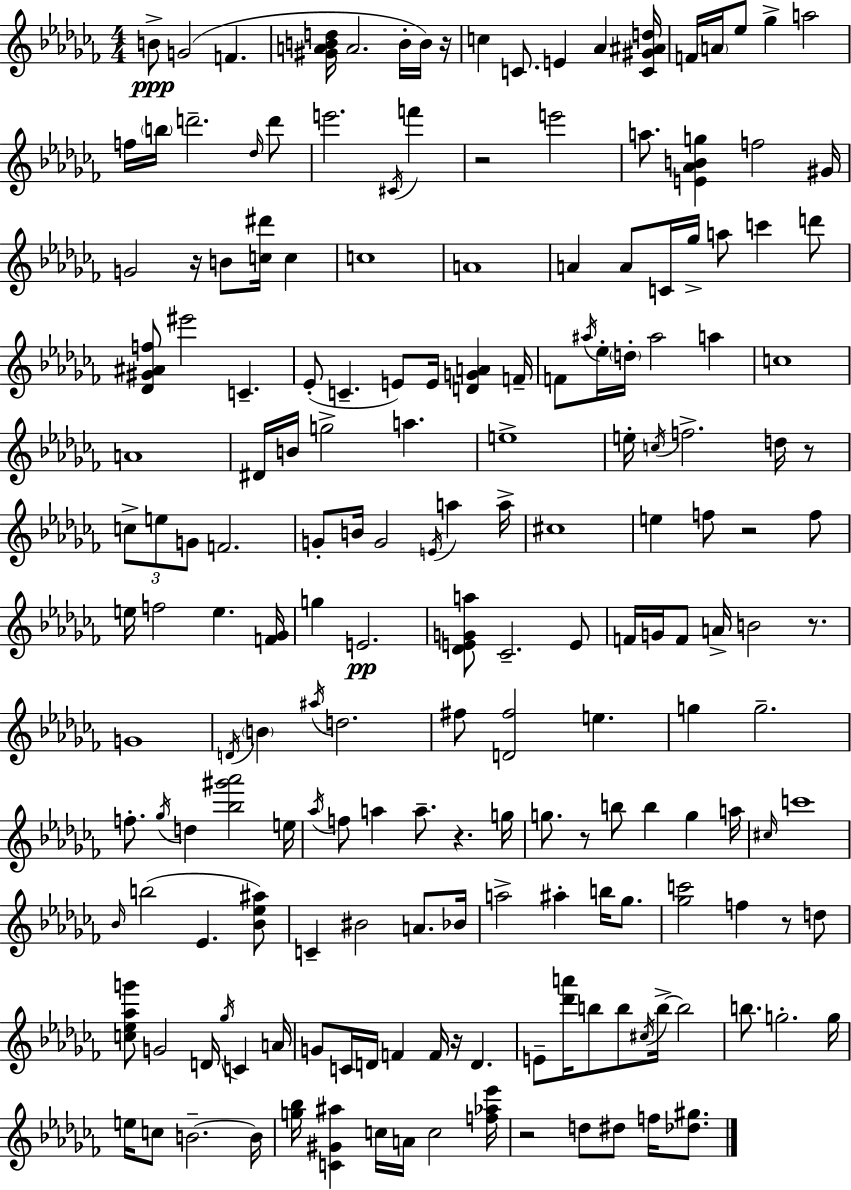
{
  \clef treble
  \numericTimeSignature
  \time 4/4
  \key aes \minor
  b'8->\ppp g'2( f'4. | <gis' a' b' d''>16 a'2. b'16-. b'16) r16 | c''4 c'8. e'4 aes'4 <c' gis' ais' d''>16 | f'16 \parenthesize a'16 ees''8 ges''4-> a''2 | \break f''16 \parenthesize b''16 d'''2.-- \grace { des''16 } d'''8 | e'''2. \acciaccatura { cis'16 } f'''4 | r2 e'''2 | a''8. <e' aes' b' g''>4 f''2 gis'16 | \break g'2 r16 b'8 <c'' dis'''>16 c''4 | c''1 | a'1 | a'4 a'8 c'16 ges''16-> a''8 c'''4 d'''8 | \break <des' gis' ais' f''>8 eis'''2 c'4.-- | ees'8-.( c'4.-- e'8) e'16 <d' g' a'>4 f'16-- | f'8 \acciaccatura { ais''16 } ees''16-. \parenthesize d''16-. ais''2 a''4 | c''1 | \break a'1 | dis'16 b'16 g''2-> a''4. | e''1-> | e''16-. \acciaccatura { c''16 } f''2.-> d''16 r8 | \break \tuplet 3/2 { c''8-> e''8 g'8 } f'2. | g'8-. b'16 g'2 \acciaccatura { e'16 } a''4 a''16-> | cis''1 | e''4 f''8 r2 f''8 | \break e''16 f''2 e''4. <f' ges'>16 | g''4 e'2.\pp | <des' e' g' a''>8 ces'2.-- e'8 | f'16 g'16 f'8 a'16-> b'2 r8. | \break g'1 | \acciaccatura { d'16 } \parenthesize b'4 \acciaccatura { ais''16 } d''2. | fis''8 <d' fis''>2 e''4. | g''4 g''2.-- | \break f''8.-. \acciaccatura { ges''16 } d''4 <bes'' gis''' aes'''>2 e''16 | \acciaccatura { aes''16 } f''8 a''4 a''8.-- r4. g''16 | g''8. r8 b''8 b''4 g''4 a''16 | \grace { cis''16 } c'''1 | \break \grace { bes'16 }( b''2 ees'4. <bes' ees'' ais''>8) | c'4-- bis'2 a'8. bes'16 | a''2-> ais''4-. b''16 ges''8. | <ges'' c'''>2 f''4 r8 d''8 | \break <c'' ees'' aes'' g'''>8 g'2 d'16 \acciaccatura { ges''16 } c'4 a'16 | g'8 c'16 d'16 f'4 f'16 r16 d'4. | e'8-- <des''' a'''>16 b''8 b''8 \acciaccatura { cis''16 } b''16->~ b''2 | b''8. g''2.-. g''16 | \break e''16 c''8 b'2.--~ b'16 | <g'' bes''>16 <c' gis' ais''>4 c''16 a'16 c''2 <f'' aes'' ees'''>16 | r2 d''8 dis''8 f''16 <des'' gis''>8. | \bar "|."
}